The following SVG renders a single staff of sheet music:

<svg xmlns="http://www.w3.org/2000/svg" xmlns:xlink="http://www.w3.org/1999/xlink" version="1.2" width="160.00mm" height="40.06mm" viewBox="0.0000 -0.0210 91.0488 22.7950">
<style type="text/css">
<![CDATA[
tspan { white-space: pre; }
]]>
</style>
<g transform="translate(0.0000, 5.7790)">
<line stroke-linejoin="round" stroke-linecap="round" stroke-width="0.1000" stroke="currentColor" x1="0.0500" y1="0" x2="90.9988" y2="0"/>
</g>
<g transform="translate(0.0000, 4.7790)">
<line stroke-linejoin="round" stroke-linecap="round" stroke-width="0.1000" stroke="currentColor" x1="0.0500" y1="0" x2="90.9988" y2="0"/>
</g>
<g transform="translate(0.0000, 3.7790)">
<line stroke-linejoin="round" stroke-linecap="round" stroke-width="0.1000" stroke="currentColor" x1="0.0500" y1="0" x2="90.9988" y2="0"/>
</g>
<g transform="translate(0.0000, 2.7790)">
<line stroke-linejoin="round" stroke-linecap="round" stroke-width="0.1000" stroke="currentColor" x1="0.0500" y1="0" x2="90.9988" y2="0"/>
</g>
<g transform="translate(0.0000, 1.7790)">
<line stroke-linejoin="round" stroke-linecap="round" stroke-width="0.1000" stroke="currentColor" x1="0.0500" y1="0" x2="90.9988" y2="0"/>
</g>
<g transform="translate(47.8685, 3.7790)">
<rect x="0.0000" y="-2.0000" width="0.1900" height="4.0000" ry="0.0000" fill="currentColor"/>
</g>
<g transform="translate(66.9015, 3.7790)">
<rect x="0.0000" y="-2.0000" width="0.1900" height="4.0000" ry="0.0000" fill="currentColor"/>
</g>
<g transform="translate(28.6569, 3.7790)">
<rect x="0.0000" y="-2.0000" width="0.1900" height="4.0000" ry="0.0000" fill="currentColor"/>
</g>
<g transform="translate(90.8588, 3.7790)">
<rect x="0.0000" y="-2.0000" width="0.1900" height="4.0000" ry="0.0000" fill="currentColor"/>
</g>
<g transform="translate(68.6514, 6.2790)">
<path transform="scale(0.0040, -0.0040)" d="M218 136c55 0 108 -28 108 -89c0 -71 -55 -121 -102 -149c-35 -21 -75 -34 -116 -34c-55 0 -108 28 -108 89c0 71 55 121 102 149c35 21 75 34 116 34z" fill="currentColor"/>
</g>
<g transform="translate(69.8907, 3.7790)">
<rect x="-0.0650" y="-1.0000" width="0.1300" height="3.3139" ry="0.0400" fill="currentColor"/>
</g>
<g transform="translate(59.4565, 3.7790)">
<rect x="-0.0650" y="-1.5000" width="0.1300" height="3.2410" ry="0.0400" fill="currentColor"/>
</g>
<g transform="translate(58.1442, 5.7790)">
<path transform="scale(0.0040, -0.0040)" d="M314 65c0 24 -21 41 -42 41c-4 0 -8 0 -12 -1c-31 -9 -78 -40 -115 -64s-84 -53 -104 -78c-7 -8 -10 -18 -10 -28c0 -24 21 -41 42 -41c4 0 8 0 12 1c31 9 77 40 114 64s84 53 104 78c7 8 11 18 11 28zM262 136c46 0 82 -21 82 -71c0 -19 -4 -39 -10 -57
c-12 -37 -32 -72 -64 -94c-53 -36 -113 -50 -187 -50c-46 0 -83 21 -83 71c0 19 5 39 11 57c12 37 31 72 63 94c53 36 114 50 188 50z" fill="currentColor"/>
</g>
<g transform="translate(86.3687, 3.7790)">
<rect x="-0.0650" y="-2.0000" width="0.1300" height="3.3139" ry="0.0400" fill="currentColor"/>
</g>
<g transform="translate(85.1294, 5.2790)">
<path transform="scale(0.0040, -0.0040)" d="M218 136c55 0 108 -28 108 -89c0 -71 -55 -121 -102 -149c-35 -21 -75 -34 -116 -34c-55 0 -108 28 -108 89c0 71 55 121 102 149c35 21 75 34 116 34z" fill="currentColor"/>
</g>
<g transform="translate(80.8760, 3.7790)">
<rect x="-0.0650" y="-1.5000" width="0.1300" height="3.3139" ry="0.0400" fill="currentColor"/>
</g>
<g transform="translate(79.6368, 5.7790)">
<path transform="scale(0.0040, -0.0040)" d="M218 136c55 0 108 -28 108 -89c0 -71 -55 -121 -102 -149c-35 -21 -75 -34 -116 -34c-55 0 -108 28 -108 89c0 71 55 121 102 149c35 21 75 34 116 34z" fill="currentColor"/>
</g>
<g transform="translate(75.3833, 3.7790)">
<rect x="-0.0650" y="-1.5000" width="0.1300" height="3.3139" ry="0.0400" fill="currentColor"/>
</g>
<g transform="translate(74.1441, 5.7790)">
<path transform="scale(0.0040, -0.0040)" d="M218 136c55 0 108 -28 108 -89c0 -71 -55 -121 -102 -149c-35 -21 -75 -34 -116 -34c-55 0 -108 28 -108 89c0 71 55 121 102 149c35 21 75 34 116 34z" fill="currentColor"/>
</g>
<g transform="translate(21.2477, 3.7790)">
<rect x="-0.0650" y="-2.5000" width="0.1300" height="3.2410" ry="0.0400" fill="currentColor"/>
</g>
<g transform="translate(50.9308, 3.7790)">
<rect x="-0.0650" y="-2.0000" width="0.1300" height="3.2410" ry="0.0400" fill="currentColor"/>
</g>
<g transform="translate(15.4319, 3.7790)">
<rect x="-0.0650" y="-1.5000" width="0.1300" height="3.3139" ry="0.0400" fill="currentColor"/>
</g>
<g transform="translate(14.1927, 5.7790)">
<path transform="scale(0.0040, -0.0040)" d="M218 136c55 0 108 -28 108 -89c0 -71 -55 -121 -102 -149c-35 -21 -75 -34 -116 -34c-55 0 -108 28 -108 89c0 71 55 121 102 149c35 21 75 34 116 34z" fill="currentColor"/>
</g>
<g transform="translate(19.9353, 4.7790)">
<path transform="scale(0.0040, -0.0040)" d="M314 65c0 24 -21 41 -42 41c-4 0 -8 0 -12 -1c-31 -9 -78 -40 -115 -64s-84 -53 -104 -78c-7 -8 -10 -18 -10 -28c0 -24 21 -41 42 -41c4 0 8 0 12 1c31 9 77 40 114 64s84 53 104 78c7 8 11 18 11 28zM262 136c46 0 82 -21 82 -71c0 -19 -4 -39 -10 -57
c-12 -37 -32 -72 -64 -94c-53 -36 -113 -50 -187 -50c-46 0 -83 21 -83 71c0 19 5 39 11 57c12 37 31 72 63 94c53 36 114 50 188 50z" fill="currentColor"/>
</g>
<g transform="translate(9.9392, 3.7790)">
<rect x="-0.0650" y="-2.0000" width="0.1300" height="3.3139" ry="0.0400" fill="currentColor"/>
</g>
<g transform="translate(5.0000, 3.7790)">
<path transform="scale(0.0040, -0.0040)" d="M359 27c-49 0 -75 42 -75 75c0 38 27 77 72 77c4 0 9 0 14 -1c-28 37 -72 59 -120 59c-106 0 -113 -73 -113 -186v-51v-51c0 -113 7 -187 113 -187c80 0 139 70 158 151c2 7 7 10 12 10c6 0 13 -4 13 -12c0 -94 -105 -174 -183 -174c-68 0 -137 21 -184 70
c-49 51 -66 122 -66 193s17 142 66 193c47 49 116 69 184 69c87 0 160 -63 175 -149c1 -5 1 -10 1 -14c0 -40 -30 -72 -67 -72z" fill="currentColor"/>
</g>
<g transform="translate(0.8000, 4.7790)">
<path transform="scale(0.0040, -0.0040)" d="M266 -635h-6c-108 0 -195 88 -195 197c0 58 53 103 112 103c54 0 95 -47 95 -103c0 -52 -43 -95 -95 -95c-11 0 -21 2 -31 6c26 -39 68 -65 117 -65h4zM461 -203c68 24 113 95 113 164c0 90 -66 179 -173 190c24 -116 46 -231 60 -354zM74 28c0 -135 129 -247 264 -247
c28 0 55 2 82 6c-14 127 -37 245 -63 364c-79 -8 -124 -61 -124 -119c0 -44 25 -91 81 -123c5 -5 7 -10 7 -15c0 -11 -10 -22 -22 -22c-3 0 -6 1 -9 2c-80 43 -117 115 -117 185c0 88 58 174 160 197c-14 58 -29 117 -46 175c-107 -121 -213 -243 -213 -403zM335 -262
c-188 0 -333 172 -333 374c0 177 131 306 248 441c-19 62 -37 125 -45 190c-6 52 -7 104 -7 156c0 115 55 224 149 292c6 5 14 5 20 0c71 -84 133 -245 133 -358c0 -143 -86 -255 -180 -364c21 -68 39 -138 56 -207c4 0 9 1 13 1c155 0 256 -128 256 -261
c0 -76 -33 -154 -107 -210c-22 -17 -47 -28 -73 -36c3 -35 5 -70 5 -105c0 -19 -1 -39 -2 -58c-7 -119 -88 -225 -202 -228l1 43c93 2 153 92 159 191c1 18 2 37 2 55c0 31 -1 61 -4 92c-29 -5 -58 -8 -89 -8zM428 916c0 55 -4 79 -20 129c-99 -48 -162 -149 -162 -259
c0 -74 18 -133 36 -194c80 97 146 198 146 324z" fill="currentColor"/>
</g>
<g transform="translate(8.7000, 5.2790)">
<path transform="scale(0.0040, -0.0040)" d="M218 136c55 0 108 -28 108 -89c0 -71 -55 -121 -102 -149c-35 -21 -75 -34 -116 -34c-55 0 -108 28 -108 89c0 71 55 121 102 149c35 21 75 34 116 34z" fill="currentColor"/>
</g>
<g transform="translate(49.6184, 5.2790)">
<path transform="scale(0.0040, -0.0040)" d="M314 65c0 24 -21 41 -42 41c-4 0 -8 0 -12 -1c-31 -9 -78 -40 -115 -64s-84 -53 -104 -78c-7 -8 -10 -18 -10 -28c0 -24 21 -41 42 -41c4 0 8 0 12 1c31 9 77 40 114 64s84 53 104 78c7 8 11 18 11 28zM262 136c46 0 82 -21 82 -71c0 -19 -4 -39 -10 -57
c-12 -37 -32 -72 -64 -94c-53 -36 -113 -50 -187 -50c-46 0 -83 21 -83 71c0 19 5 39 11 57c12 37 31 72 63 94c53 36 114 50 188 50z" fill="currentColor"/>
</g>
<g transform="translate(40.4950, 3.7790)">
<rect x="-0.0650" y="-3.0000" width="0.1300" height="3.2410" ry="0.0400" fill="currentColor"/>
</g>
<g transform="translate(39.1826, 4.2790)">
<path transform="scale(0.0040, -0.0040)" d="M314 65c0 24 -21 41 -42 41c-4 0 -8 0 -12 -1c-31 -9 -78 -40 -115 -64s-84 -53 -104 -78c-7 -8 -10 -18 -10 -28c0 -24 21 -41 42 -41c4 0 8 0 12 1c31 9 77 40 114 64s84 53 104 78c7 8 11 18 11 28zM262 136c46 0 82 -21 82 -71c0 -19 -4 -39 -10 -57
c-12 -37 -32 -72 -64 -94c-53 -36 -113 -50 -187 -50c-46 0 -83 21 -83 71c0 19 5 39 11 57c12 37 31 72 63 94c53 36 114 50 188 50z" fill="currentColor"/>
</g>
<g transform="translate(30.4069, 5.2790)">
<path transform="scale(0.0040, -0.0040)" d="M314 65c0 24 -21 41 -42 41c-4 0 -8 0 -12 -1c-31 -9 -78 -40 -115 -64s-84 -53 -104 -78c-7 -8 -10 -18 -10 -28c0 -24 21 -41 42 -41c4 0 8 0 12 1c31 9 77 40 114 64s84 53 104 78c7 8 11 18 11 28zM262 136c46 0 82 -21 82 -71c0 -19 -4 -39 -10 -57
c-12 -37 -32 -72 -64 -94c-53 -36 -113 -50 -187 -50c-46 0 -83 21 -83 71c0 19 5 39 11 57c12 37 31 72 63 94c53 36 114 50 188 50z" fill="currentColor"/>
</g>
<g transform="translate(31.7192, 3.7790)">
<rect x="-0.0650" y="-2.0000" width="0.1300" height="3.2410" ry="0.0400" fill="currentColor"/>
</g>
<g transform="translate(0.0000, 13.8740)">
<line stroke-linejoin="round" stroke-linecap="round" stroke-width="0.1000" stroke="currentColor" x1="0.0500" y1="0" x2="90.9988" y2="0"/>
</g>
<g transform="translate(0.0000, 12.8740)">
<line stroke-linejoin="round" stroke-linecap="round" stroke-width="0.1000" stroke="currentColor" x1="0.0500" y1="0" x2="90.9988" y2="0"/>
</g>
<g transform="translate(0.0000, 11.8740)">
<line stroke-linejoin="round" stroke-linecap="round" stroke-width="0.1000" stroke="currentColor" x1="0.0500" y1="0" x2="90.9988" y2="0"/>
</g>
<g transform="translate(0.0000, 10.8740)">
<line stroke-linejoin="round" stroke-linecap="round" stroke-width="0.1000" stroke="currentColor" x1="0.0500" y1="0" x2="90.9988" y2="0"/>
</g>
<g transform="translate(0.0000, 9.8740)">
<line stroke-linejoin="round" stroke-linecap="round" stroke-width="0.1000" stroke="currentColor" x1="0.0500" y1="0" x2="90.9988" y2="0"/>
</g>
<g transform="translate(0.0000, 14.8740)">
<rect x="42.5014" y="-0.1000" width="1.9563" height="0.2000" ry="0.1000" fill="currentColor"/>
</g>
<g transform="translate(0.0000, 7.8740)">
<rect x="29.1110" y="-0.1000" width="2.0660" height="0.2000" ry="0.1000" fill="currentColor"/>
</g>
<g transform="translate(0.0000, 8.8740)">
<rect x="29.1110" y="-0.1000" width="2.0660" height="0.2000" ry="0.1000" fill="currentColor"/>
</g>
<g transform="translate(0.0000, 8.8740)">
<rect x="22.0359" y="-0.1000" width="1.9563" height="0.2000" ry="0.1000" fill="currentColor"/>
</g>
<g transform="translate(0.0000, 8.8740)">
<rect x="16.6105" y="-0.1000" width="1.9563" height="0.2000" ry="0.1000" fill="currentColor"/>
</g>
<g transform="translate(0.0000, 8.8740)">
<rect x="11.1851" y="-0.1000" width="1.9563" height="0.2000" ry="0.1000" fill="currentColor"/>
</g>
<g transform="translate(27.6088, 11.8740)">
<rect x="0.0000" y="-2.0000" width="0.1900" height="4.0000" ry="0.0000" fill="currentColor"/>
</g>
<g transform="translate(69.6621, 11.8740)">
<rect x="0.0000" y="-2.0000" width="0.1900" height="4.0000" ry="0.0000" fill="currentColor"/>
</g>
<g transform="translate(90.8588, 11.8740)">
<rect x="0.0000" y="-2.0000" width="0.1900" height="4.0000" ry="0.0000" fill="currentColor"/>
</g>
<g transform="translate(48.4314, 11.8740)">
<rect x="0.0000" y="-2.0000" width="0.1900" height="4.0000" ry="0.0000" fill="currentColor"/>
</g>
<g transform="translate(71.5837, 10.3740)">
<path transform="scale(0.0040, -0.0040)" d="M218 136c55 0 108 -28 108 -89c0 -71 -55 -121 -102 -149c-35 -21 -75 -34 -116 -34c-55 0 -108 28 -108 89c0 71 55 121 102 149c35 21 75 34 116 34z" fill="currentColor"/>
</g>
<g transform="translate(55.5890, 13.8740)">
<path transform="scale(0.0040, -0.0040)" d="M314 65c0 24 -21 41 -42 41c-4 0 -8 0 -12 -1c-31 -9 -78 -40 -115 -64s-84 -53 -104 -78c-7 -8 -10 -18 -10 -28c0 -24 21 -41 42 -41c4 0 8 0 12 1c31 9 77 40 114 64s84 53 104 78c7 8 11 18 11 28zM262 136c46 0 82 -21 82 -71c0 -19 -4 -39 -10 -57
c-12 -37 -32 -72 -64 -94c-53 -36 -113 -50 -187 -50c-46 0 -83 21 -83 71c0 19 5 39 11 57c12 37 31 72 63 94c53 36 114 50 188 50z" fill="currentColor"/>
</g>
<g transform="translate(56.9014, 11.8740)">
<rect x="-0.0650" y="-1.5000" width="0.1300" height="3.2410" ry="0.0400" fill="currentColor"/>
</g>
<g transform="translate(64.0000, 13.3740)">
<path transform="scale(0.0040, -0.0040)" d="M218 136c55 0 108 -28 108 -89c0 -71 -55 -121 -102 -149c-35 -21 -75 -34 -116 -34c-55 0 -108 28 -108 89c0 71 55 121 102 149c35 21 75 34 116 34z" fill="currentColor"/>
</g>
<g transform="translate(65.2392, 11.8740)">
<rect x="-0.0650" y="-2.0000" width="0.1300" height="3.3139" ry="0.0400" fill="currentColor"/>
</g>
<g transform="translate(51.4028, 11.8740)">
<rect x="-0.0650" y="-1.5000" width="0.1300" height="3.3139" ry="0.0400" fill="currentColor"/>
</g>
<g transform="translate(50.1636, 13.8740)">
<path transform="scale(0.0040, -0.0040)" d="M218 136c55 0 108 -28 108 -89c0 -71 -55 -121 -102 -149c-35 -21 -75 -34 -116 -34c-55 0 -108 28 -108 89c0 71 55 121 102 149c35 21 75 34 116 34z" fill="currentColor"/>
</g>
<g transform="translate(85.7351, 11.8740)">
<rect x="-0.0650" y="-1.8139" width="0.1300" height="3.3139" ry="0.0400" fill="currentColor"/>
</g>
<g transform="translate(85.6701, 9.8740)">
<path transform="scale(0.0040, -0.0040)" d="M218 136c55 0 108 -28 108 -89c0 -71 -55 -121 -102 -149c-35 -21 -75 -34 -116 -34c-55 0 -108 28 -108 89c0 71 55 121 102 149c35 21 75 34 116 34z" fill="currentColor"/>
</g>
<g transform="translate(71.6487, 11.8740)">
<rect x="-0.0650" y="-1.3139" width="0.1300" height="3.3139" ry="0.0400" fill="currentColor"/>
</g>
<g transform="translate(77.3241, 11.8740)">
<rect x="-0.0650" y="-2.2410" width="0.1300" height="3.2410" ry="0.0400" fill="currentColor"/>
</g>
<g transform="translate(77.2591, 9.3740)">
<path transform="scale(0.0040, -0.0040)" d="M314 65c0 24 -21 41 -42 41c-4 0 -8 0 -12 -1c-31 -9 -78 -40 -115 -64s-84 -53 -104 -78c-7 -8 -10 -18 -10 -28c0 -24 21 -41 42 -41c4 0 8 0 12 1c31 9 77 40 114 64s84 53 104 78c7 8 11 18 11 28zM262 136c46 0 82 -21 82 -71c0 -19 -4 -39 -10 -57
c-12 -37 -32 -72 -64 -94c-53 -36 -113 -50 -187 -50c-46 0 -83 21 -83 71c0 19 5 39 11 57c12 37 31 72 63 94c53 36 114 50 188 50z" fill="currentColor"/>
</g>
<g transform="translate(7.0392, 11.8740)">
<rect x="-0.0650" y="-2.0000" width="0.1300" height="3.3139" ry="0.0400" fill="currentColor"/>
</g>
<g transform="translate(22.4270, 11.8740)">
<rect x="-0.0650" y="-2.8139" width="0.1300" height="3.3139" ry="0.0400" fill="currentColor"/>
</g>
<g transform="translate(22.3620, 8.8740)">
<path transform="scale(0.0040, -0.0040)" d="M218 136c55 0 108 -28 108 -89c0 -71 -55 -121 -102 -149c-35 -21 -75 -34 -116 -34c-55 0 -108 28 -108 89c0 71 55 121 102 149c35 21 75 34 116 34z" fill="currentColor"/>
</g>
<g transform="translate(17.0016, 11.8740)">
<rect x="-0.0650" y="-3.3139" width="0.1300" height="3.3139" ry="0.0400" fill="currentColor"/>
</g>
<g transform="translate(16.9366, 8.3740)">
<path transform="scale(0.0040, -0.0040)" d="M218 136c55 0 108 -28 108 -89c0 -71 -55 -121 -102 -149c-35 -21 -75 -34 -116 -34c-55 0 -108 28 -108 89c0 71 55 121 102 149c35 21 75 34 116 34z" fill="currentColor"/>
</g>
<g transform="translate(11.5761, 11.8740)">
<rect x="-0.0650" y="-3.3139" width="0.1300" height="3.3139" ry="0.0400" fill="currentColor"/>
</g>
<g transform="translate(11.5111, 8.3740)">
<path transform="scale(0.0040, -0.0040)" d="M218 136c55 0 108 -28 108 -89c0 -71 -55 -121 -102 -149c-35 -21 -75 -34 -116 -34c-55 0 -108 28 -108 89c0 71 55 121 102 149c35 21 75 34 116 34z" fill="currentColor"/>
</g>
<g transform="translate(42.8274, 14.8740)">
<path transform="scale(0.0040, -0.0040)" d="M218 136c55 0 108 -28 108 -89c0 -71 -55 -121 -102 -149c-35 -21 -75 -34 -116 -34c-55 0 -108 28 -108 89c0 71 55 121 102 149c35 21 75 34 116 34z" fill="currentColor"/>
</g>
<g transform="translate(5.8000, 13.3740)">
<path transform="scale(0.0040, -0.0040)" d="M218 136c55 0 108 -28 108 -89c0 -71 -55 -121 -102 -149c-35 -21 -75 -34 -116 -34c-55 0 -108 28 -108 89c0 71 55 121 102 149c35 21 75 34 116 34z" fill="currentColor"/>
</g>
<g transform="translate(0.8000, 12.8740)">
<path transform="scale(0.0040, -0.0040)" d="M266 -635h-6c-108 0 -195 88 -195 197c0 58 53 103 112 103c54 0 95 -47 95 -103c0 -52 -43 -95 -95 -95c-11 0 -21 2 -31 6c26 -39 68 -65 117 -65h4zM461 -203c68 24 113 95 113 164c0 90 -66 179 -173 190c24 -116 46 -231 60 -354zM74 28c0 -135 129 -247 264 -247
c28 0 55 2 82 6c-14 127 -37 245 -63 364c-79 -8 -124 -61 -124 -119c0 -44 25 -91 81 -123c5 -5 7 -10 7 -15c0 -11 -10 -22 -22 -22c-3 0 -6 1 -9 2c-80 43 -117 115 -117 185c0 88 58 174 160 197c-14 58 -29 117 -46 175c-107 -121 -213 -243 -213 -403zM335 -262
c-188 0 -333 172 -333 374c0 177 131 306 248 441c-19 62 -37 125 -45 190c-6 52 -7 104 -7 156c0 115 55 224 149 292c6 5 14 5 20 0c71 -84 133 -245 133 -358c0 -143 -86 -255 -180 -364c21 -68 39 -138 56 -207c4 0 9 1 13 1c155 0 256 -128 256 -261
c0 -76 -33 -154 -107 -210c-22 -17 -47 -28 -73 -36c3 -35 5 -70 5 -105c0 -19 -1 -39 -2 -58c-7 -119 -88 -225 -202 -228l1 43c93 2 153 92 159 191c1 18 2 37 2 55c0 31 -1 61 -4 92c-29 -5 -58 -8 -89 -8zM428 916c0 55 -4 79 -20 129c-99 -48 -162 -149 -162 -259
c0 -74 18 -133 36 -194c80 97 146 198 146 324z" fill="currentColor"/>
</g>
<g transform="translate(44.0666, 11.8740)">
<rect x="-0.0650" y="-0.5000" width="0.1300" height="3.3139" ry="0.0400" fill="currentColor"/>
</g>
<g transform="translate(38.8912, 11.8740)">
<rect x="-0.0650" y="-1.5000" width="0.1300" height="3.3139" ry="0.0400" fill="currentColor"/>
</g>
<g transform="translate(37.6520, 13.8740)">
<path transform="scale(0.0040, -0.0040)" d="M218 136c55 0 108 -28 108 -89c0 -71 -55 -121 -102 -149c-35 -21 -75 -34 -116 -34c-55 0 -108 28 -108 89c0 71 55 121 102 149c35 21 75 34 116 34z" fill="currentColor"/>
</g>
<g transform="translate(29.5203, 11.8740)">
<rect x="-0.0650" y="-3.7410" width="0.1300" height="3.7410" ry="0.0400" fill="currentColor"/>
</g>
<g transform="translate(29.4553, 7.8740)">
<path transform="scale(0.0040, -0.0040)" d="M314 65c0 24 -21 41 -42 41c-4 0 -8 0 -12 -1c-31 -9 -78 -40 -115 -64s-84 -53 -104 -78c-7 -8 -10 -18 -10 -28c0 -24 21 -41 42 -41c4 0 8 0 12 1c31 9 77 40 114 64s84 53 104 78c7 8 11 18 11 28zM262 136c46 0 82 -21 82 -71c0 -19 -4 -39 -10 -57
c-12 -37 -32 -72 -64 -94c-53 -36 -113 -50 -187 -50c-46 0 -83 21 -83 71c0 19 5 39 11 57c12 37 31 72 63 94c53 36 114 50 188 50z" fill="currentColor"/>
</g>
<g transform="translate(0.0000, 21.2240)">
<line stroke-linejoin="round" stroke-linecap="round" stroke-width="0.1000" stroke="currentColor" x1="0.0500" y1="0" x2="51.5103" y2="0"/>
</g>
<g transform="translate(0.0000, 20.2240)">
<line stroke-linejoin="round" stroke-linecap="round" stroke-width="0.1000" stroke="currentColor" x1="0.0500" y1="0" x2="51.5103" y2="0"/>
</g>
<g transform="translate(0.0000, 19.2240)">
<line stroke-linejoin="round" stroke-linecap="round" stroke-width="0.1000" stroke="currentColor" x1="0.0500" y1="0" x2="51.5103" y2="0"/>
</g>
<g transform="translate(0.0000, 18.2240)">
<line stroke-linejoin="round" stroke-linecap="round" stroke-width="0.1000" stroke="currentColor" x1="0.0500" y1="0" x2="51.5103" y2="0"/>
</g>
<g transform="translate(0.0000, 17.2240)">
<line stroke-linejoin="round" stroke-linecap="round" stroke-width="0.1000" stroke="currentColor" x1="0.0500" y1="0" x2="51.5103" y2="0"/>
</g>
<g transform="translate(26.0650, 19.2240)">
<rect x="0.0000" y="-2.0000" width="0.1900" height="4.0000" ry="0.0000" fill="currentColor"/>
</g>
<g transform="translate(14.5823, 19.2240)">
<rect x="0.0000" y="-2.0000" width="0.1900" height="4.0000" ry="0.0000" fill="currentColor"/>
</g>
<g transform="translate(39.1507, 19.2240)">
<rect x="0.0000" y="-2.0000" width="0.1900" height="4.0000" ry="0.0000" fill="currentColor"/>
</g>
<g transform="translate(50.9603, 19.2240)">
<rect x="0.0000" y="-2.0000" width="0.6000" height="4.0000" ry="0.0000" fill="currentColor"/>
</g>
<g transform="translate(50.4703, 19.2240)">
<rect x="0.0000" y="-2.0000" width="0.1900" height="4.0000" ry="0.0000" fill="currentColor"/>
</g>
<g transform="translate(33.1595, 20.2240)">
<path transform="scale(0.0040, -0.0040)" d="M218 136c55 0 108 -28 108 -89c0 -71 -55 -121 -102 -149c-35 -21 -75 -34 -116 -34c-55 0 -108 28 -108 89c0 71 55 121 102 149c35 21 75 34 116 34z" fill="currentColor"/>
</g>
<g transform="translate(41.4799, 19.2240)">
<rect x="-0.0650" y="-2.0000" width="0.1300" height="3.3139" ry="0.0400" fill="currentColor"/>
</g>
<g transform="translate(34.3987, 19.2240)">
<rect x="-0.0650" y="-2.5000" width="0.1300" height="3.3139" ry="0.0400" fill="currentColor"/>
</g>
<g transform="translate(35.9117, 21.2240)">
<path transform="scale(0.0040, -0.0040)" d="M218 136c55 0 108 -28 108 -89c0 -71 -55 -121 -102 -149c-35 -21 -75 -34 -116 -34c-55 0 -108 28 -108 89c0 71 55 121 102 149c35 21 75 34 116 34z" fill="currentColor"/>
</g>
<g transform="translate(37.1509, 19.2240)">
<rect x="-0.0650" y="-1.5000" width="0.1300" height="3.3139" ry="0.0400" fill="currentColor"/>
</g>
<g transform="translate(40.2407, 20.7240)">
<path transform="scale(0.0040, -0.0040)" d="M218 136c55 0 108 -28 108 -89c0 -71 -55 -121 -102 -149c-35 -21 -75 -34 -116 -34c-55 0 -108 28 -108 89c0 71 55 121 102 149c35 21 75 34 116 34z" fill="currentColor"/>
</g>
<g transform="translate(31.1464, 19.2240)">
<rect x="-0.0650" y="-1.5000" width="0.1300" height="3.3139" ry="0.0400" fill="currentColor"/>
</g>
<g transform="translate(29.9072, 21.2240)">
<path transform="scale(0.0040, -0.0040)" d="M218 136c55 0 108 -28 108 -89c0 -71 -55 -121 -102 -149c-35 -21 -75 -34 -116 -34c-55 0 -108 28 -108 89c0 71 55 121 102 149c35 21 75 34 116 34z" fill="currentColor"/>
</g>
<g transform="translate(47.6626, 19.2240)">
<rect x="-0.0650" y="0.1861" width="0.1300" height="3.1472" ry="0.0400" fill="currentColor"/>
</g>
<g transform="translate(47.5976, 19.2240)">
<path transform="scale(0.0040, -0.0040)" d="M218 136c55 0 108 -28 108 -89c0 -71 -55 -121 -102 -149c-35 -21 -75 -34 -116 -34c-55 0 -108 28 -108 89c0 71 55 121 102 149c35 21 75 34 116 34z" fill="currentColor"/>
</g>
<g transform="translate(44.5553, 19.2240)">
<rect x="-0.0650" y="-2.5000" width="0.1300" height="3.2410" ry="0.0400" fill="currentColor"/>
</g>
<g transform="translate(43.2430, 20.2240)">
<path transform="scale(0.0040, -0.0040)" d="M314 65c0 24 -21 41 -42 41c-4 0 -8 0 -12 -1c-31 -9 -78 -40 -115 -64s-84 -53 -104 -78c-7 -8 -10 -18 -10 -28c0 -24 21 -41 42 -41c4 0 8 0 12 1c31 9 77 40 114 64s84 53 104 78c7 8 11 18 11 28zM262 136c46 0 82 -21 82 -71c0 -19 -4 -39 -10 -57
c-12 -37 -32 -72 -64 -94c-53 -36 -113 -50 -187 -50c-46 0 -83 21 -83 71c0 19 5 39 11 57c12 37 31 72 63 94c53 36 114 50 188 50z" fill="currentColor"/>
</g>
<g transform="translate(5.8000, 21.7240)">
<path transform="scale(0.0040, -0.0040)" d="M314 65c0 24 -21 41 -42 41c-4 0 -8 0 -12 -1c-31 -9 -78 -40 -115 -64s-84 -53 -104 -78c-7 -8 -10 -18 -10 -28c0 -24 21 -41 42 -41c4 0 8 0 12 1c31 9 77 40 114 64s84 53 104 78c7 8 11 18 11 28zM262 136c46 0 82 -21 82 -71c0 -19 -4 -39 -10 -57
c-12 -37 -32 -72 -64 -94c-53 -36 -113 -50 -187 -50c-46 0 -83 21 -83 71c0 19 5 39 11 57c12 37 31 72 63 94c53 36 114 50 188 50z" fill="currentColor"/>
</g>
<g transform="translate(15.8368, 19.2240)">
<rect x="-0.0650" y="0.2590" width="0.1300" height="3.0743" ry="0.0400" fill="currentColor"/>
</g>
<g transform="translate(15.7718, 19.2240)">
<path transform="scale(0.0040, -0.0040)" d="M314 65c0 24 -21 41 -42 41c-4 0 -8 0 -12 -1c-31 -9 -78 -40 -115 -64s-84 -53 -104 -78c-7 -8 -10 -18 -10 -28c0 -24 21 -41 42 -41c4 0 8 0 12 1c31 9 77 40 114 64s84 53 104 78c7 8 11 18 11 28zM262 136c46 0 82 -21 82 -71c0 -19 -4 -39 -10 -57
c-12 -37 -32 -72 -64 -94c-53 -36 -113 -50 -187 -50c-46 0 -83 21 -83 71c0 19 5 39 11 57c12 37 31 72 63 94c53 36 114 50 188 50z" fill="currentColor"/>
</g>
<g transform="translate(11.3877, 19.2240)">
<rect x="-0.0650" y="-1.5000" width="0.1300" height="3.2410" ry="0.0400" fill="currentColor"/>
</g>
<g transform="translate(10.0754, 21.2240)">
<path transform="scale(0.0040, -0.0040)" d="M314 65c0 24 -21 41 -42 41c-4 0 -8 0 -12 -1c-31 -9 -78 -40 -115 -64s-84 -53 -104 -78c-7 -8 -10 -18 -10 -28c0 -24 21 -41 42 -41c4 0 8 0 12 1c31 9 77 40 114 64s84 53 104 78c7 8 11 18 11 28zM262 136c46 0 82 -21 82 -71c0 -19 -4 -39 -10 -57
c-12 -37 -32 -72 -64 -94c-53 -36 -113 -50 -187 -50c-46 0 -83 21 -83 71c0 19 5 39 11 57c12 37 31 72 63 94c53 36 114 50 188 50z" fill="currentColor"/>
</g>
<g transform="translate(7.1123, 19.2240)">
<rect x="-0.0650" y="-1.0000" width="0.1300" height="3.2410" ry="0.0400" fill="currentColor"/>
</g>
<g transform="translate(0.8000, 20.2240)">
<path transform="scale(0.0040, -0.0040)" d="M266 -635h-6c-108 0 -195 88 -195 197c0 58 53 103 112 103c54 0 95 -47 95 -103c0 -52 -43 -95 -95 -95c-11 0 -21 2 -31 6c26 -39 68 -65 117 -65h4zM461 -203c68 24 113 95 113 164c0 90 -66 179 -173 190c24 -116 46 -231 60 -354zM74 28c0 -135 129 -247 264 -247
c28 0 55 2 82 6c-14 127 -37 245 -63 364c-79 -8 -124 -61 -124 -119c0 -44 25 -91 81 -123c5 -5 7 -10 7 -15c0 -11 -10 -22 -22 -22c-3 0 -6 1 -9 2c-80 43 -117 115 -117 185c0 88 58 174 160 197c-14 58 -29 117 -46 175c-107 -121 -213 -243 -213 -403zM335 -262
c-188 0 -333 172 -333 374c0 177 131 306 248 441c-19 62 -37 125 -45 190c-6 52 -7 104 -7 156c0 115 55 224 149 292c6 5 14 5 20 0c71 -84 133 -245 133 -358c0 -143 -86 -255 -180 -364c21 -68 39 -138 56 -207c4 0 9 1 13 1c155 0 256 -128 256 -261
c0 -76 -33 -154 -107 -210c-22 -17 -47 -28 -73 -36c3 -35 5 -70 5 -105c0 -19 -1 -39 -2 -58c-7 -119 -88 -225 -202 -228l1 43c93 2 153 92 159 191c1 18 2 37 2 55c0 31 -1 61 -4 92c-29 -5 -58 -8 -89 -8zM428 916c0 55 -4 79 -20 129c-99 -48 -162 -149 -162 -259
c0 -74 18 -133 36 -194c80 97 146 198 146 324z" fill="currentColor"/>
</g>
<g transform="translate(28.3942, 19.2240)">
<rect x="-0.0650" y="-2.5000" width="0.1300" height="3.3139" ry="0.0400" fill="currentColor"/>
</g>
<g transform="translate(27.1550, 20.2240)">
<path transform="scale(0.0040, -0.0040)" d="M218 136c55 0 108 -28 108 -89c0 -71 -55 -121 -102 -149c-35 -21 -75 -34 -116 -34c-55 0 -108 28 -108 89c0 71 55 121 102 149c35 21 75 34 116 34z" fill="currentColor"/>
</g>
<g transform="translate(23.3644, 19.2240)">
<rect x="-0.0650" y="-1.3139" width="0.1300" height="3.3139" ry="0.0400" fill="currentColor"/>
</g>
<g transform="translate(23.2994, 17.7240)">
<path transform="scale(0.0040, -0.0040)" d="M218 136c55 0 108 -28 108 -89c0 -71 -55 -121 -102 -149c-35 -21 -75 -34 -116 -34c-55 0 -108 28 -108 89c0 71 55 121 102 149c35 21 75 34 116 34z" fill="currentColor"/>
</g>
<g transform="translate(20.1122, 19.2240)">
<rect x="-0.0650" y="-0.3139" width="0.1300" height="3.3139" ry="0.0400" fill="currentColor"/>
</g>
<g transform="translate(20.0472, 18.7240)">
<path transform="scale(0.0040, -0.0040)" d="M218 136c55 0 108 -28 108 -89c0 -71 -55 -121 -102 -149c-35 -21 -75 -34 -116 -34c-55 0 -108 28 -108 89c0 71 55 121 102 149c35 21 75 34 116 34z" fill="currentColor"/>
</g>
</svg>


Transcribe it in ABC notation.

X:1
T:
M:C
L:1/8
K:C
F2 E2 G4 | F4 A4 | F4 E4 | D2 E2 E2 F2 |
F2 b2 b2 a2 | c'4 E2 C2 | E2 E4 F2 | e2 g4 f2 |
D4 E4 | B4 c2 e2 | G2 E2 G2 E2 | F2 G4 B2 |]